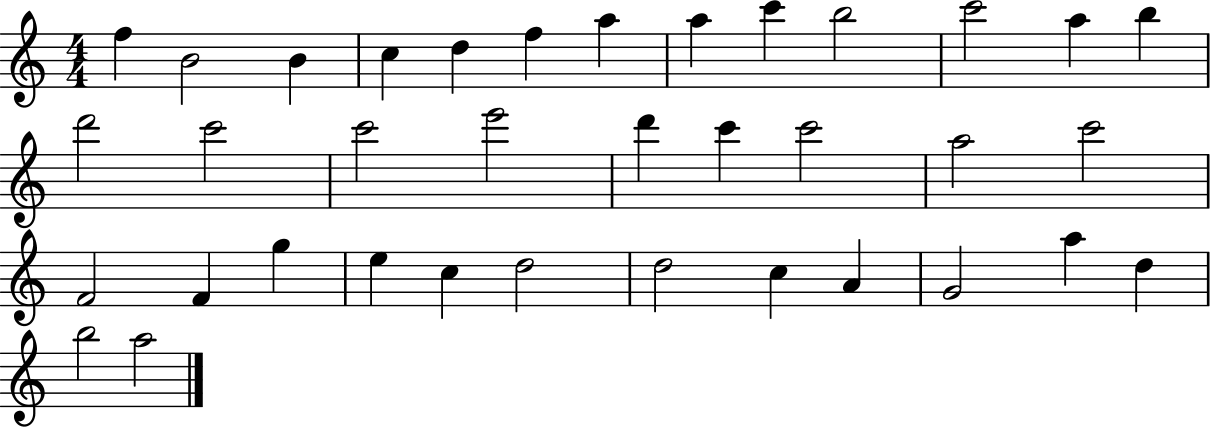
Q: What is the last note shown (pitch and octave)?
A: A5